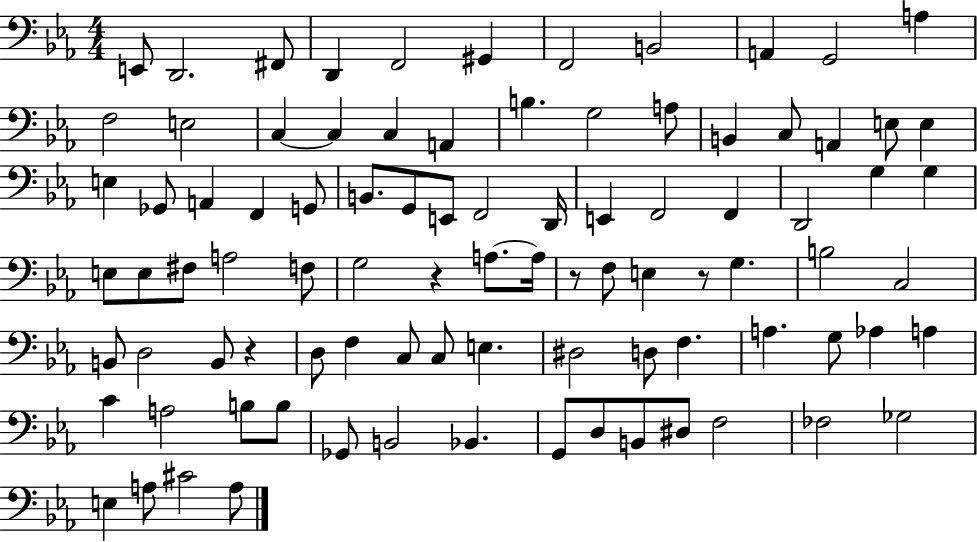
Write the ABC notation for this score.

X:1
T:
M:4/4
L:1/8
K:Eb clef=bass
=E,, D,,6 ^F,, | D,,2 F,,4 ^G,,2 | F,,4 =B,,4 | =A,,2 G,,4 =A,2 |
F,4 =E,4 | C,2- C,2 C,2 =A,,2 | =B,3 G,4 =A, | =B,,2 C, =A,,2 =E, =E,2 |
=E,2 _G,, =A,,2 F,,2 =G,, | =B,,3/2 G,, =E,, F,,4 D,,/2 | =E,,2 F,,4 F,,2 | D,,4 G,2 G,2 |
=E, =E, ^F, =A,4 =F, | G,4 z2 =A,3/2- =A,/2 | z F, =E,2 z G,3 | =B,4 C,4 |
=B,, D,4 =B,, z2 | D, F,2 C, C, =E,3 | ^D,4 =D, F,3 | =A,3 G, _A,2 =A,2 |
C2 =A,4 =B, =B, | _G,, =B,,4 _B,,3 | G,, D, =B,, ^D, F,4 | _F,4 _G,4 |
=E,2 =A, ^C4 =A, |]